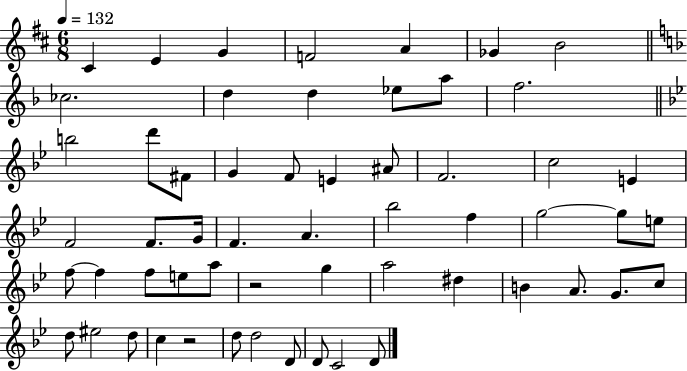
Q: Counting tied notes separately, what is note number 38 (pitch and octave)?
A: A5